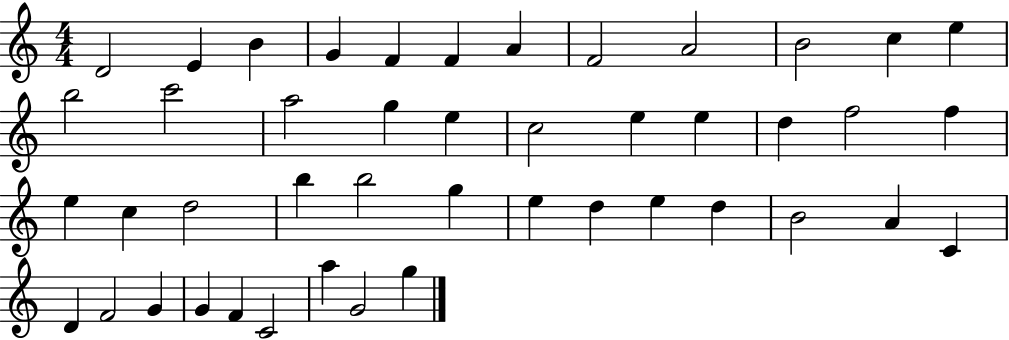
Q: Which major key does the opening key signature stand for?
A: C major